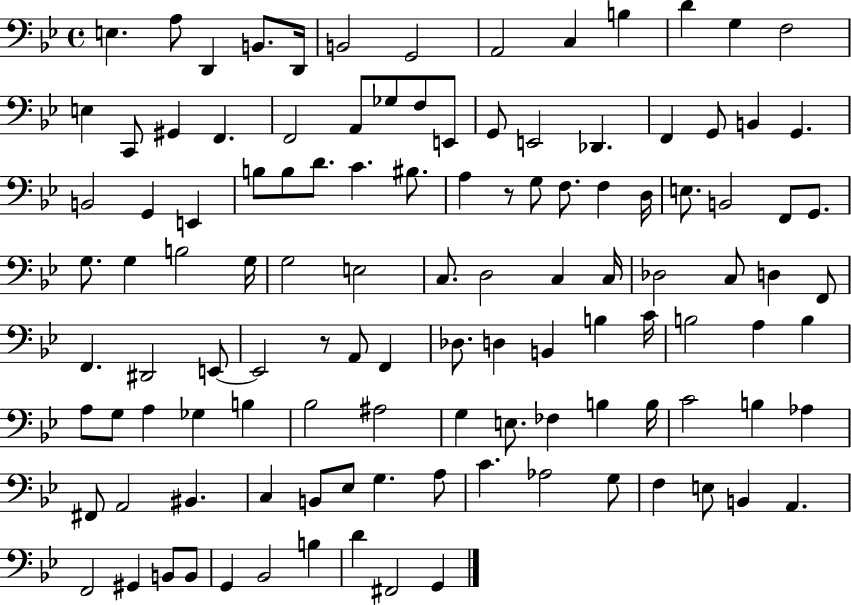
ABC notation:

X:1
T:
M:C
L:1/8
K:Bb clef=bass
=E,3 A, D,,2 =B,,3/2 D,,/2 | =B,,4 G,,4 | A,,4 C,2 =B,2 | D2 G,2 F,4 |
=E,2 C,, ^G,,2 F,,3 | F,,4 A,, _G, F, =E,, | G,, =E,,4 _D,,3 | F,,2 G,, =B,,2 G,,3 |
=B,,4 G,,2 =E,,2 | =B, =B, D3/2 C3 ^B,3/2 | A,2 z G, F,3/2 F,2 D,/2 | =E,3/2 =B,,4 F,, G,,3/2 |
G,3/2 G,2 =B,4 G,/2 | G,4 =E,4 | C,3/2 D,4 C,2 C,/2 | _D,4 C, =D,2 F,, |
F,,3 ^D,,4 =E,,- | =E,,4 z A,, F,,2 | _D,3/2 =D,2 =B,,2 =B,2 C/2 | =B,4 A,2 =B,2 |
A, G, A,2 _G,2 =B,2 | B,4 ^A,4 | G,2 =E,3/2 _F,2 =B,2 =B,/2 | C4 =B,2 _A,2 |
^F,, A,,4 ^B,,3 | C,2 =B,, E, G,3 A, | C3 _A,4 G, | F,2 =E, =B,,2 A,,3 |
F,,4 ^G,,2 =B,, =B,, | G,,2 B,,4 =B,2 | D2 ^F,,4 G,,2 |]